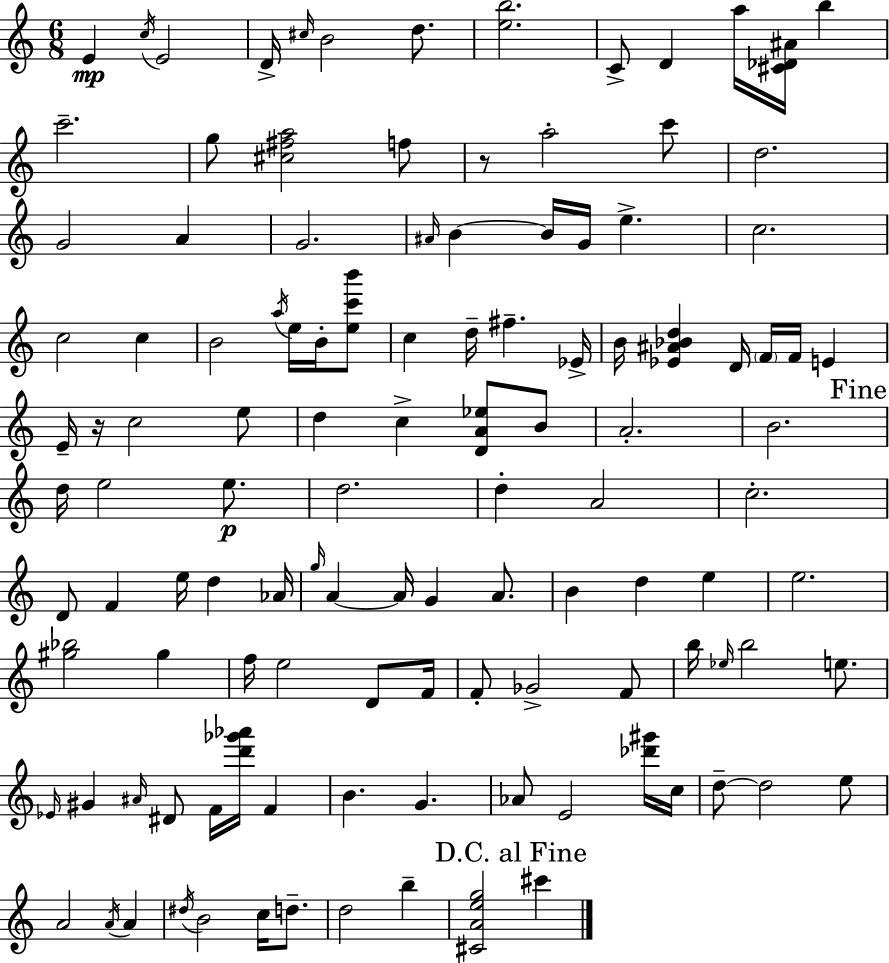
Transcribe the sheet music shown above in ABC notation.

X:1
T:
M:6/8
L:1/8
K:C
!mp!E2 {/c/2} E4 | !accent!D/2 {^c/2} B4 d3/2 | [eb]6 | !accent!C D2 a/2 [^C_D^A]/2 b2 |
!tenuto!c'6 | g [^c^fa]4 =f | z .a4 c' | d6 |
G4 A2 | G6 | {^A/2} B2- B/2 G/2 !accent!e3 | c6 |
c4 c2 | B4 {/a/2} e/2 .B/2 [ec'b'] | c2 !tenuto!d/2 !tenuto!^f3 !accent!_E/2 | B/2 [_E^A_Bd]2 D/2 F/2 F/2 =E2 |
!tenuto!E/2 z/2 c4 e | d2 !accent!c2 [DA_e] B | .A6 | B6 "^Fine"|
d/2 e4 !p!e3/2 | d6 | .d2 A4 | .c6 |
D F2 e/2 d2 _A/2 | {g/2} A2- A/2 G2 A3/2 | B2 d2 e2 | e6 |
[^g_b]4 ^g2 | f/2 e4 D F/2 | .F !accent!_G4 F | b/2 {_e/2} b4 =e3/2 |
{_E/2} ^G2 {^A/2} ^D F/2 [=d'_g'_a']/2 F2 | B3 G3 | _A E4 [_d'^g']/2 c/2 | !tenuto!d- d4 e |
A4 {/A/2} A2 | {/^d/2} B4 c/2 !tenuto!=d3/2 | d4 !tenuto!b2 | [^CAeg]4 ^c'2 "^D.C. al Fine"|]